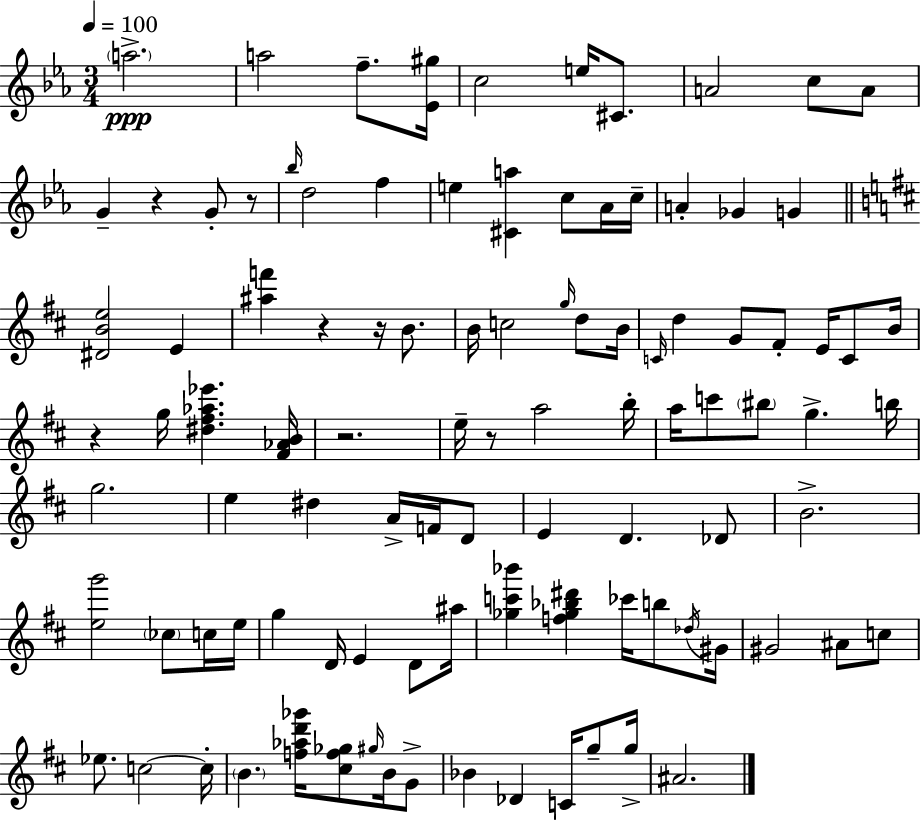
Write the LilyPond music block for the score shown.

{
  \clef treble
  \numericTimeSignature
  \time 3/4
  \key ees \major
  \tempo 4 = 100
  \parenthesize a''2.->\ppp | a''2 f''8.-- <ees' gis''>16 | c''2 e''16 cis'8. | a'2 c''8 a'8 | \break g'4-- r4 g'8-. r8 | \grace { bes''16 } d''2 f''4 | e''4 <cis' a''>4 c''8 aes'16 c''16-- | a'4-. ges'4 g'4 | \break \bar "||" \break \key d \major <dis' b' e''>2 e'4 | <ais'' f'''>4 r4 r16 b'8. | b'16 c''2 \grace { g''16 } d''8 b'16 | \grace { c'16 } d''4 g'8 fis'8-. e'16 c'8 b'16 | \break r4 g''16 <dis'' fis'' aes'' ees'''>4. <fis' aes' b'>16 | r2. | e''16-- r8 a''2 b''16-. | a''16 c'''8 \parenthesize bis''8 g''4.-> b''16 | \break g''2. | e''4 dis''4 a'16-> f'16 d'8 | e'4 d'4. des'8 | b'2.-> | \break <e'' g'''>2 \parenthesize ces''8 c''16 e''16 | g''4 d'16 e'4 d'8 ais''16 | <ges'' c''' bes'''>4 <f'' ges'' bes'' dis'''>4 ces'''16 b''8 \acciaccatura { des''16 } gis'16 | gis'2 ais'8 c''8 | \break ees''8. c''2~ c''16-. | \parenthesize b'4. <f'' aes'' d''' ges'''>16 <cis'' f'' ges''>8 \grace { gis''16 } b'16 g'8-> | bes'4 des'4 c'16 g''8-- g''16-> | ais'2. | \break \bar "|."
}